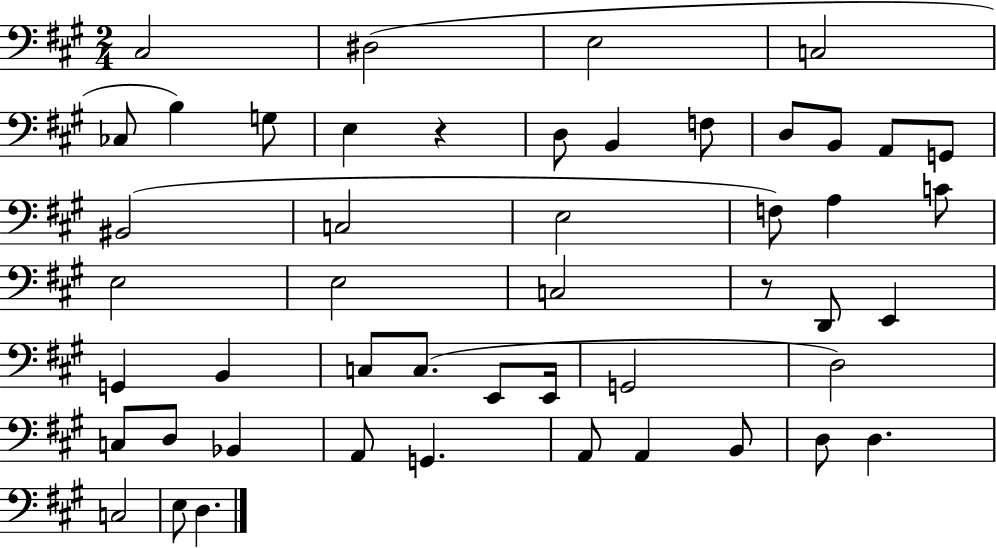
{
  \clef bass
  \numericTimeSignature
  \time 2/4
  \key a \major
  cis2 | dis2( | e2 | c2 | \break ces8 b4) g8 | e4 r4 | d8 b,4 f8 | d8 b,8 a,8 g,8 | \break bis,2( | c2 | e2 | f8) a4 c'8 | \break e2 | e2 | c2 | r8 d,8 e,4 | \break g,4 b,4 | c8 c8.( e,8 e,16 | g,2 | d2) | \break c8 d8 bes,4 | a,8 g,4. | a,8 a,4 b,8 | d8 d4. | \break c2 | e8 d4. | \bar "|."
}